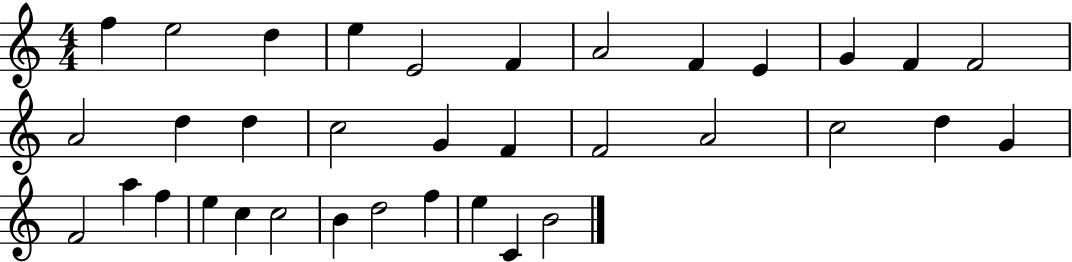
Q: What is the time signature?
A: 4/4